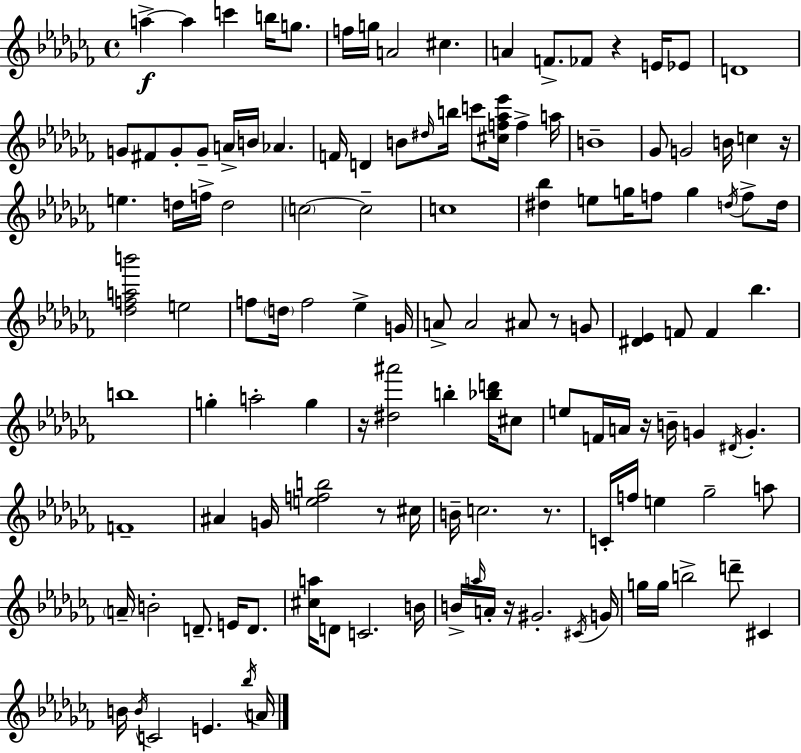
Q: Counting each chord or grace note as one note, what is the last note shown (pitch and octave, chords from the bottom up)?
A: A4